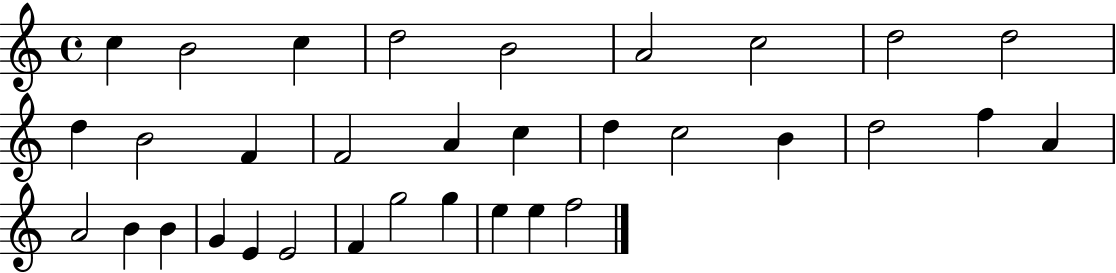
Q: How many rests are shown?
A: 0